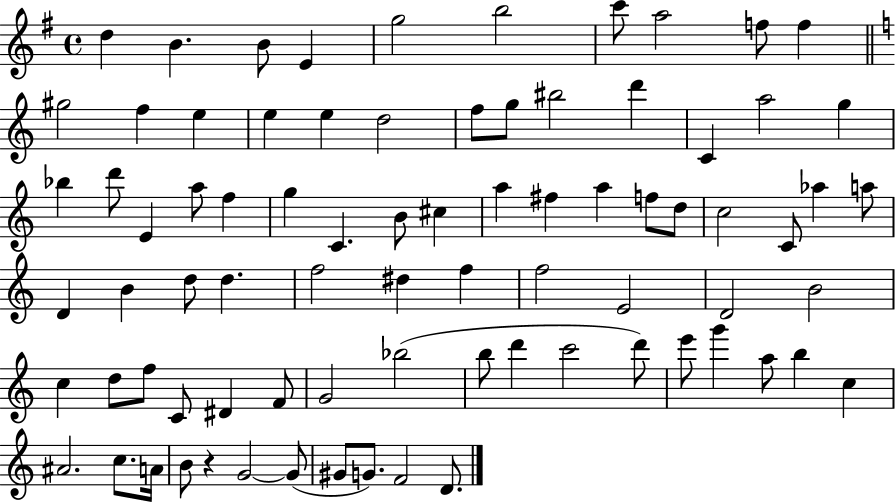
{
  \clef treble
  \time 4/4
  \defaultTimeSignature
  \key g \major
  d''4 b'4. b'8 e'4 | g''2 b''2 | c'''8 a''2 f''8 f''4 | \bar "||" \break \key c \major gis''2 f''4 e''4 | e''4 e''4 d''2 | f''8 g''8 bis''2 d'''4 | c'4 a''2 g''4 | \break bes''4 d'''8 e'4 a''8 f''4 | g''4 c'4. b'8 cis''4 | a''4 fis''4 a''4 f''8 d''8 | c''2 c'8 aes''4 a''8 | \break d'4 b'4 d''8 d''4. | f''2 dis''4 f''4 | f''2 e'2 | d'2 b'2 | \break c''4 d''8 f''8 c'8 dis'4 f'8 | g'2 bes''2( | b''8 d'''4 c'''2 d'''8) | e'''8 g'''4 a''8 b''4 c''4 | \break ais'2. c''8. a'16 | b'8 r4 g'2~ g'8( | gis'8 g'8.) f'2 d'8. | \bar "|."
}